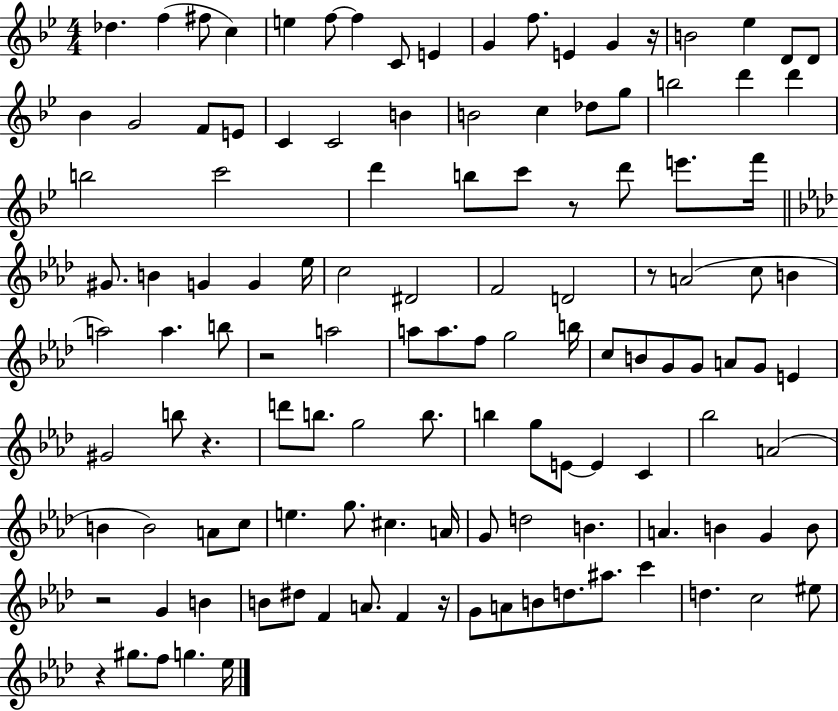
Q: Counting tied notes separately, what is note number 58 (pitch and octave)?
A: F5